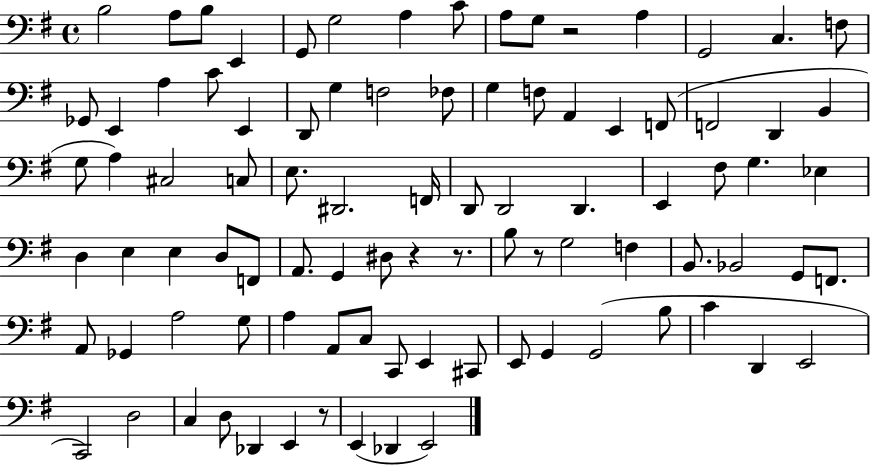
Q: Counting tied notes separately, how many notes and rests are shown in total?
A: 91